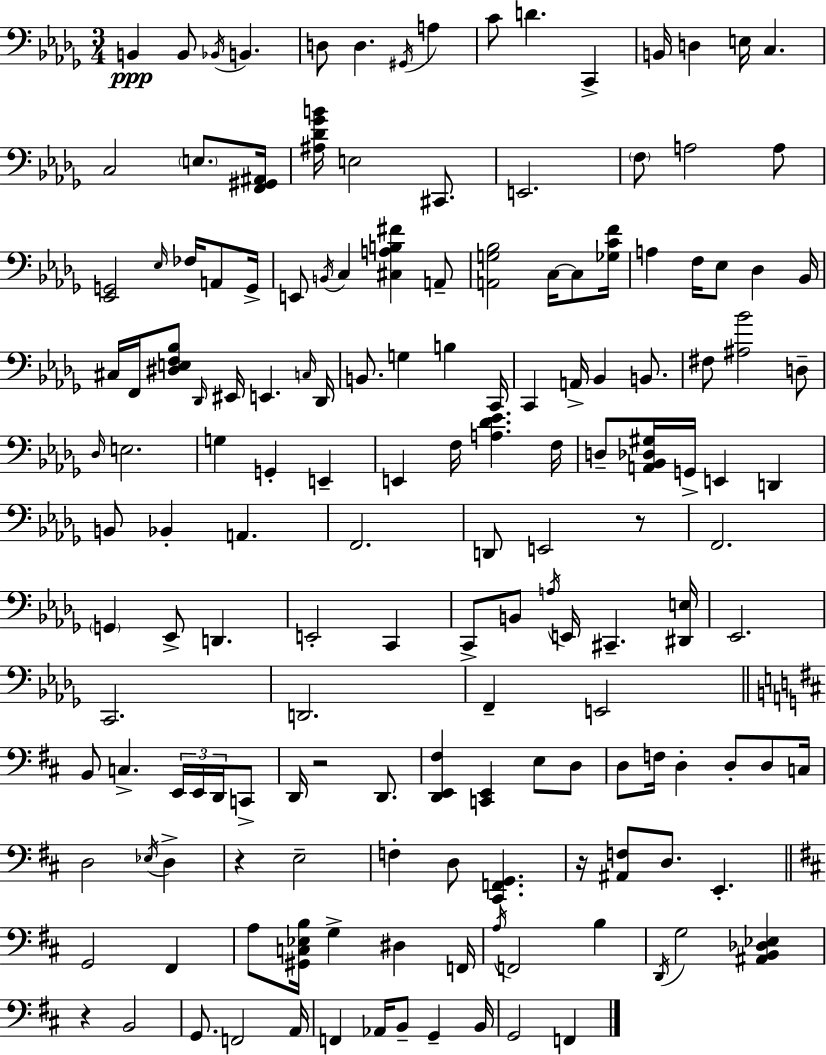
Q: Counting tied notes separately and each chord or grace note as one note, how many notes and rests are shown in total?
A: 157